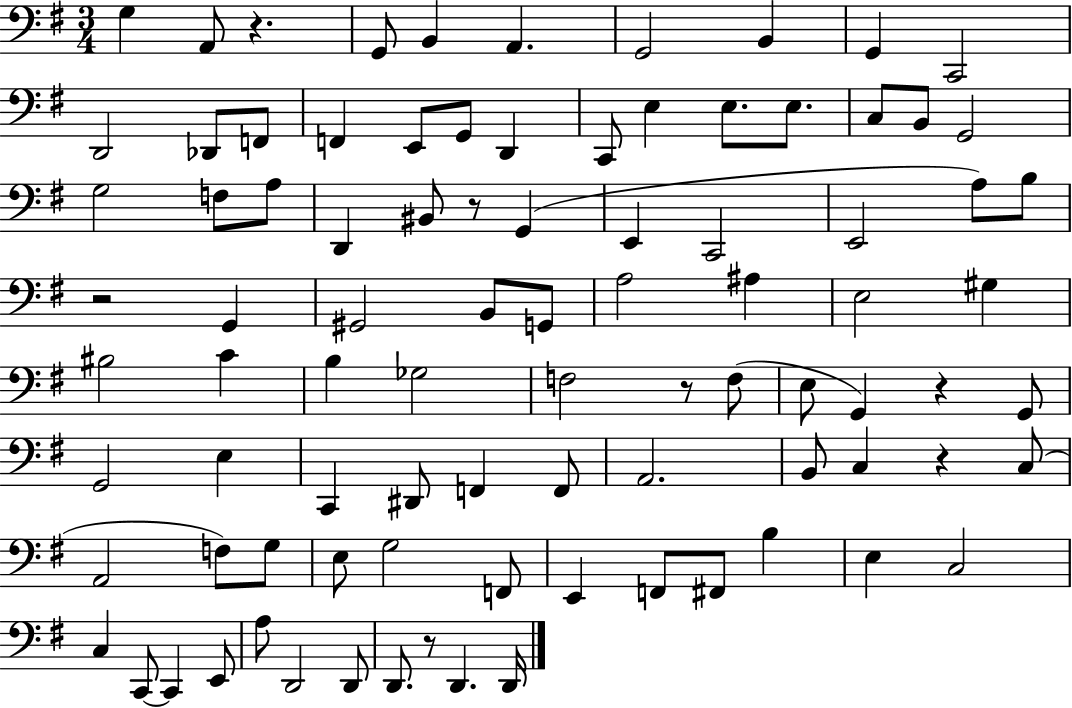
X:1
T:
M:3/4
L:1/8
K:G clef=bass
G,2 A,, z3 | G,, B,,2 A,,3 | G,,4 B,,2 | G,,2 C,,4 |
D,,4 _D,, =F,, | =F,,2 E,, G,, D,,2 | C,, E,2 E,3/2 E,3/2 | C, B,, G,,4 |
G,4 =F, A, | D,,2 ^B,, z (G,,2 | E,,2 C,,4 | E,,4 A,) B, |
z4 G,,2 | ^G,,4 B,, =G,, | A,4 ^A,2 | E,4 ^G,2 |
^B,4 C2 | B,2 _G,4 | =F,4 z (=F, | E, G,,2) z2 G,, |
G,,4 E,2 | C,,2 ^D,, =F,,2 =F,, | A,,6 | B,, C,2 z2 (C, |
A,,4 =F,) G, | E, G,4 =F,, | E,,2 =F,, ^F,, B,2 | E,2 C,4 |
C,2 C,,- C,,2 E,, | A, D,,4 D,, | D,,3/2 z D,,3 D,,/2 |]